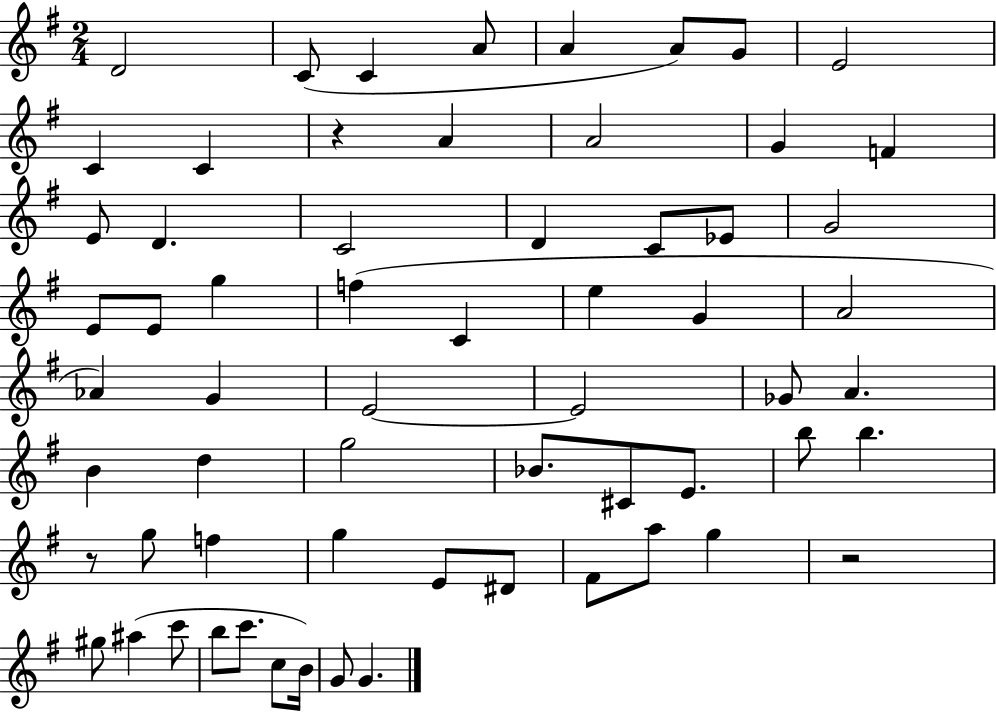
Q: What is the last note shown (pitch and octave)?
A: G4